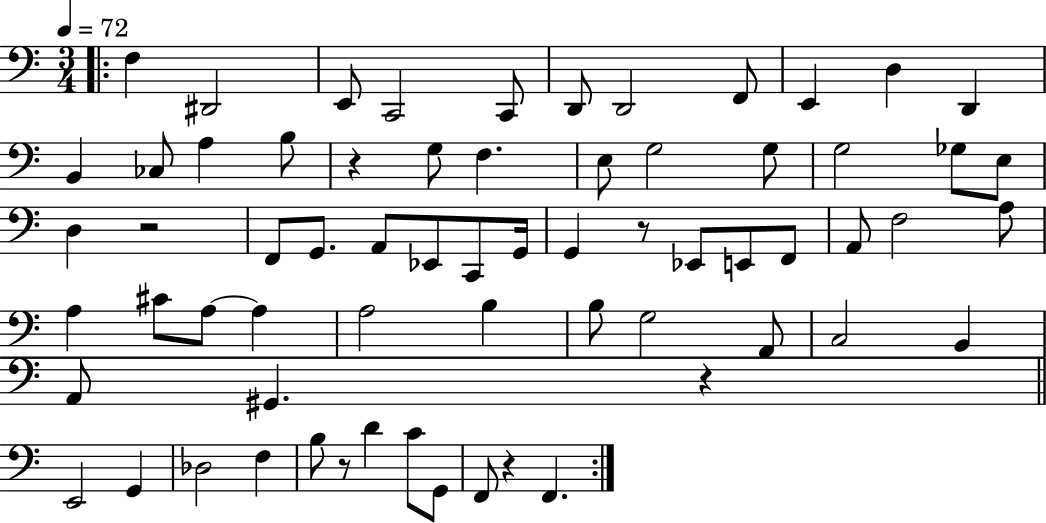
F3/q D#2/h E2/e C2/h C2/e D2/e D2/h F2/e E2/q D3/q D2/q B2/q Cb3/e A3/q B3/e R/q G3/e F3/q. E3/e G3/h G3/e G3/h Gb3/e E3/e D3/q R/h F2/e G2/e. A2/e Eb2/e C2/e G2/s G2/q R/e Eb2/e E2/e F2/e A2/e F3/h A3/e A3/q C#4/e A3/e A3/q A3/h B3/q B3/e G3/h A2/e C3/h B2/q A2/e G#2/q. R/q E2/h G2/q Db3/h F3/q B3/e R/e D4/q C4/e G2/e F2/e R/q F2/q.